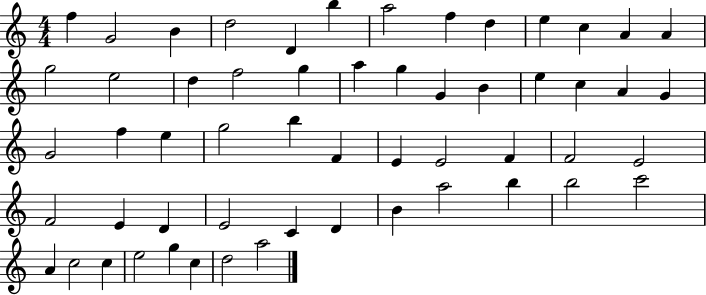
X:1
T:
M:4/4
L:1/8
K:C
f2 G4 B2 | d4 D2 b2 | a4 f2 d2 | e2 c2 A2 A2 |
g4 e4 | d2 f4 g2 | a2 g2 G2 B2 | e2 c2 A2 G2 |
G4 f2 e2 | g4 b2 F2 | E2 E4 F2 | F4 E4 |
F4 E2 D2 | E4 C2 D2 | B2 a4 b2 | b4 c'4 |
A2 c4 c2 | e4 g2 c2 | d4 a4 |]